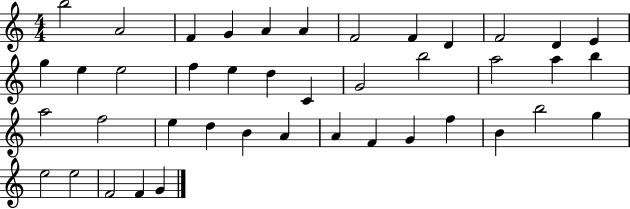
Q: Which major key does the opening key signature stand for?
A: C major